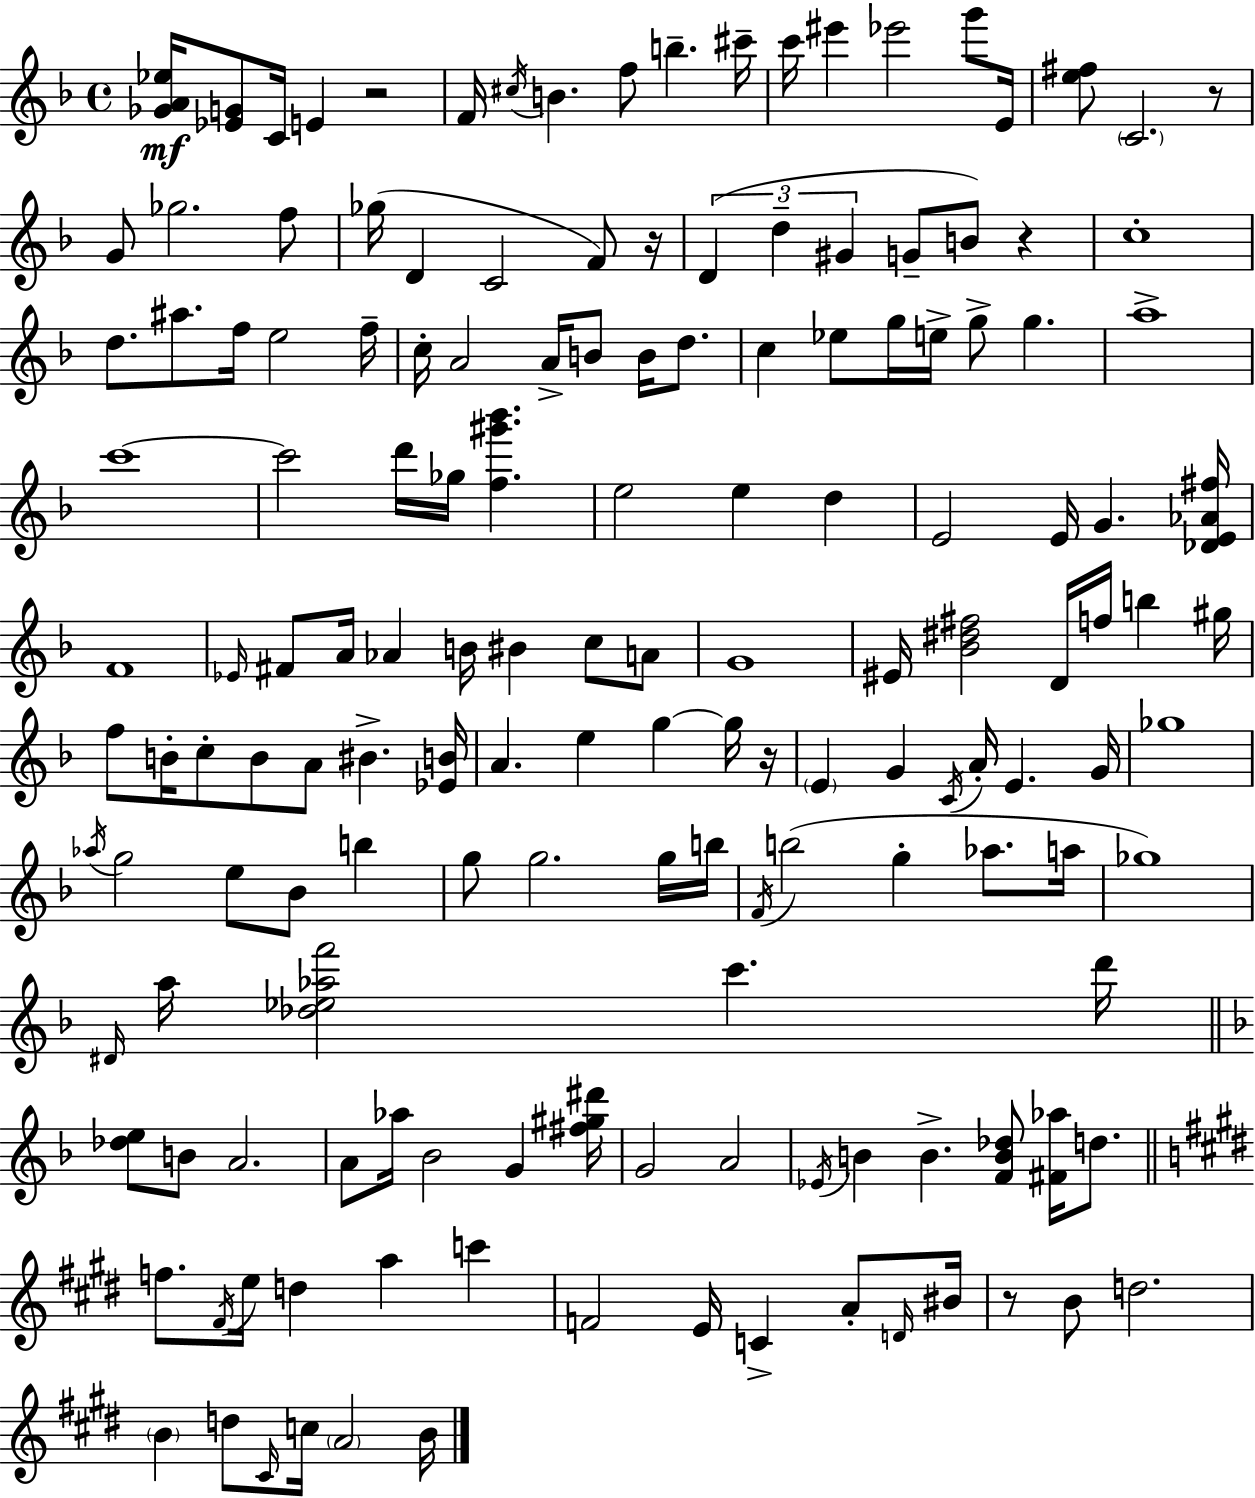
X:1
T:
M:C
L:1/8
K:F
!mf![_GA_e]/2 [_E=G] C/2 =E2 z4 | F/2 {/^c/2} =B3 f !tenuto!=b3 !tenuto!^c'/2 | c'/2 ^e'2 _e'4 g' =E/2 | [e^f] C6 z |
G _g6 f | (_g/2 D2 C4 F) z/2 | (3(D2 !tenuto!d2 ^G2 !tenuto!=G =B) z2 | .c8 |
d3/2 ^a3/2 f/2 e4 !tenuto!f/2 | .c/2 A4 !accent!A/2 =B =B/2 d3/2 | c2 _e g/2 !accent!=e/2 !accent!g g3 | !accent!a8 |
c'8- | c'4 d'/2 _g/2 [f^g'b']3 | e4 e2 d2 | E4 E/2 G3 [_DE_A^f]/2 |
F8 | {_E/2} ^F A/2 _A2 =B/2 ^B2 c =A | G8 | ^E/2 [B^d^f]4 =D/2 =f/2 =b2 ^g/2 |
f .=B/2 .c =B A !accent!^B3 [_E=B]/2 | A3 e2 g2- g/2 z/2 | E2 G2 {/C/2} .A/2 E3 G/2 | _g8 |
{/_a/2} g4 e B =b2 | g g6 g/2 =b/2 | {/F/2} (=b4 .g2 _a3/2 =a/2 | _g8) |
{^D/2} a/2 [_d_e_af']4 c'3 =d'/2 ||
K:F
[_de] =B A6 | A _a/2 B4 G2 [^f^g^d']/2 | G4 A4 | {/_E/2} =B2 !accent!=B3 [F=B_d] [^F_a]/2 =d3/2 ||
K:E
=f3/2 {/^F/2} e/2 =d2 a2 =c'2 | =F4 E/2 !accent!=C2 .A {=D/2} ^B/2 | z B =d6 | B2 =d {C/2} =c/2 A4 B/2 |]